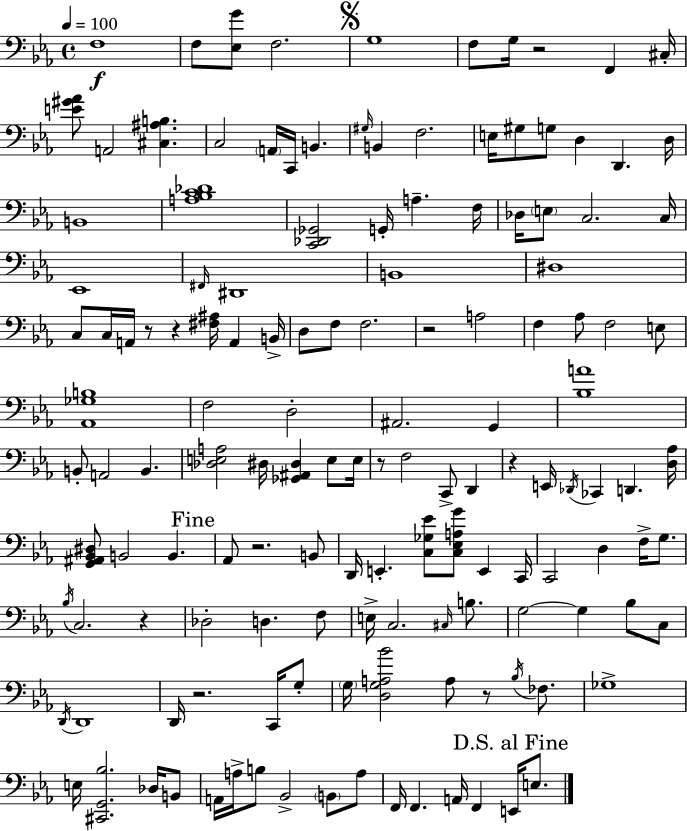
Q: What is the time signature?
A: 4/4